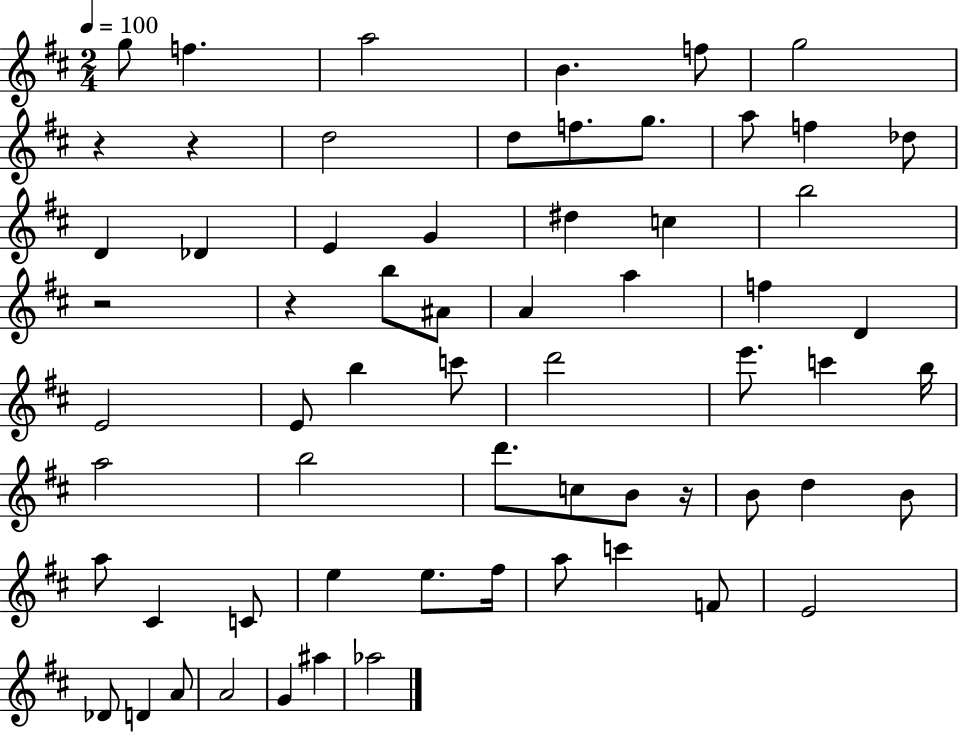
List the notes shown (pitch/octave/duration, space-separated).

G5/e F5/q. A5/h B4/q. F5/e G5/h R/q R/q D5/h D5/e F5/e. G5/e. A5/e F5/q Db5/e D4/q Db4/q E4/q G4/q D#5/q C5/q B5/h R/h R/q B5/e A#4/e A4/q A5/q F5/q D4/q E4/h E4/e B5/q C6/e D6/h E6/e. C6/q B5/s A5/h B5/h D6/e. C5/e B4/e R/s B4/e D5/q B4/e A5/e C#4/q C4/e E5/q E5/e. F#5/s A5/e C6/q F4/e E4/h Db4/e D4/q A4/e A4/h G4/q A#5/q Ab5/h